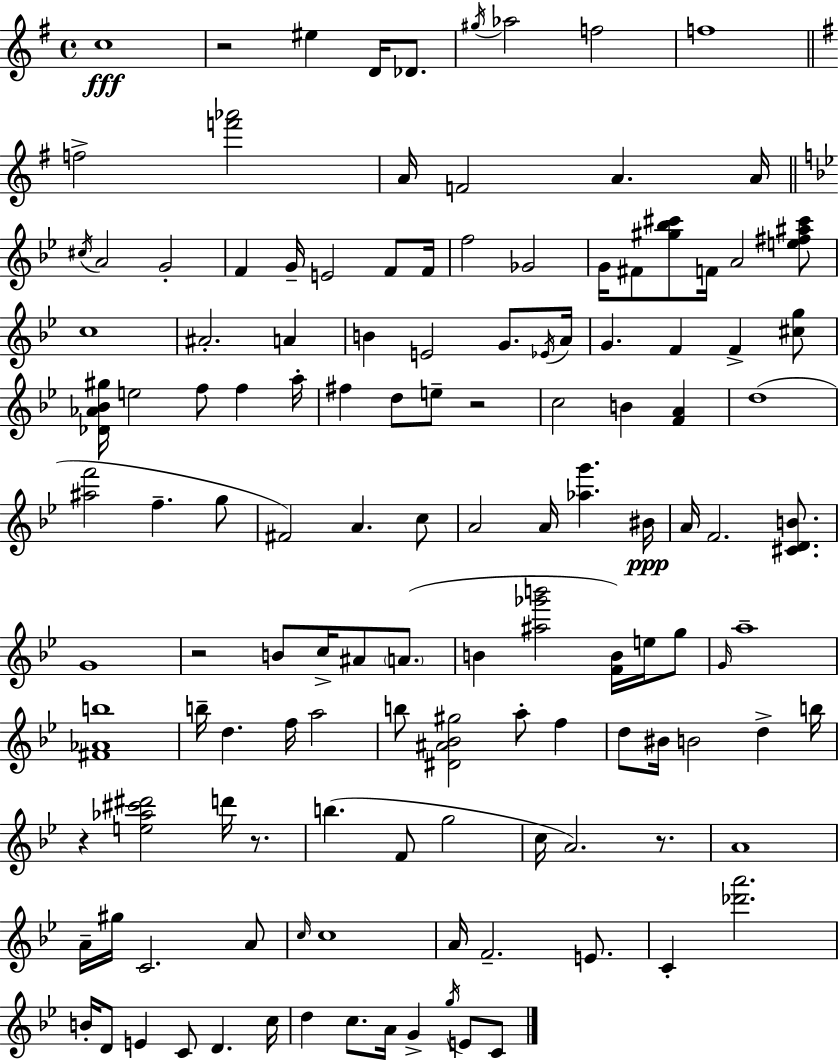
{
  \clef treble
  \time 4/4
  \defaultTimeSignature
  \key g \major
  c''1\fff | r2 eis''4 d'16 des'8. | \acciaccatura { gis''16 } aes''2 f''2 | f''1 | \break \bar "||" \break \key g \major f''2-> <f''' aes'''>2 | a'16 f'2 a'4. a'16 | \bar "||" \break \key g \minor \acciaccatura { cis''16 } a'2 g'2-. | f'4 g'16-- e'2 f'8 f'16 | f''2 ges'2 | g'16 fis'8 <gis'' bes'' cis'''>8 f'16 a'2 <e'' fis'' ais'' cis'''>8 | \break c''1 | ais'2.-. a'4 | b'4 e'2 g'8. \acciaccatura { ees'16 } a'16 | g'4. f'4 f'4-> <cis'' g''>8 | \break <des' aes' bes' gis''>16 e''2 f''8 f''4 a''16-. | fis''4 d''8 e''8-- r2 | c''2 b'4 <f' a'>4 | d''1( | \break <ais'' f'''>2 f''4.-- g''8 | fis'2) a'4. c''8 | a'2 a'16 <aes'' g'''>4. bis'16\ppp | a'16 f'2. <cis' d' b'>8. | \break g'1 | r2 b'8 c''16-> ais'8 \parenthesize a'8.( | b'4 <ais'' ges''' b'''>2 <f' b'>16) e''16 g''8 | \grace { g'16 } a''1-- | \break <fis' aes' b''>1 | b''16-- d''4. f''16 a''2 | b''8 <dis' ais' bes' gis''>2 a''8-. f''4 | d''8 bis'16 b'2 d''4-> b''16 | \break r4 <e'' aes'' cis''' dis'''>2 d'''16 r8. | b''4.( f'8 g''2 | c''16 a'2.) r8. | a'1 | \break a'16-- gis''16 c'2. a'8 | \grace { c''16 } c''1 | a'16 f'2.-- e'8. | c'4-. <des''' a'''>2. | \break b'16-. d'8 e'4 c'8 d'4. c''16 | d''4 c''8. a'16 g'4-> \acciaccatura { g''16 } e'8 c'8 | \bar "|."
}